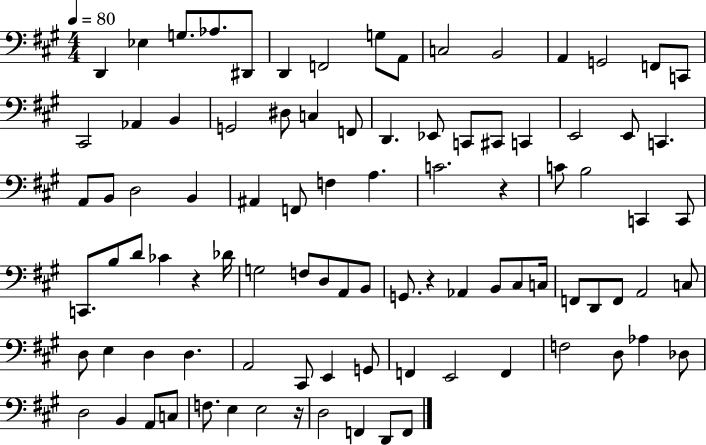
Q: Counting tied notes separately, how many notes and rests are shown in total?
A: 93